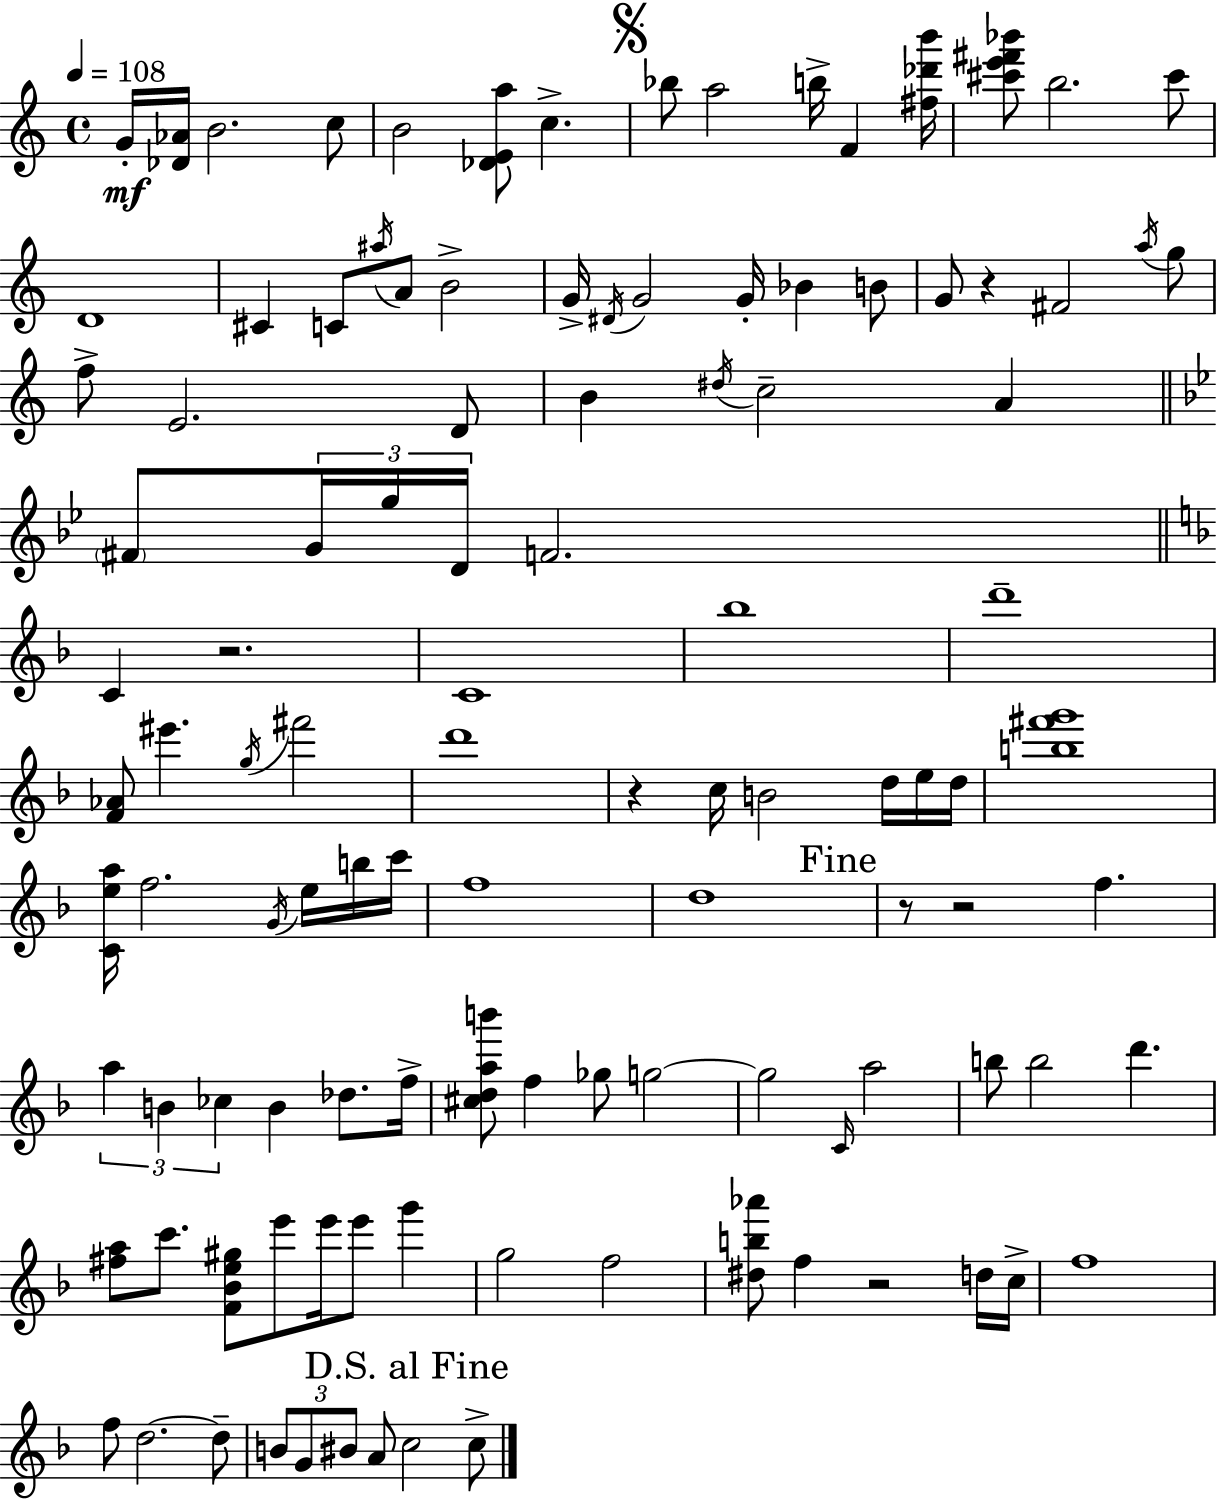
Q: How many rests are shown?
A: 6